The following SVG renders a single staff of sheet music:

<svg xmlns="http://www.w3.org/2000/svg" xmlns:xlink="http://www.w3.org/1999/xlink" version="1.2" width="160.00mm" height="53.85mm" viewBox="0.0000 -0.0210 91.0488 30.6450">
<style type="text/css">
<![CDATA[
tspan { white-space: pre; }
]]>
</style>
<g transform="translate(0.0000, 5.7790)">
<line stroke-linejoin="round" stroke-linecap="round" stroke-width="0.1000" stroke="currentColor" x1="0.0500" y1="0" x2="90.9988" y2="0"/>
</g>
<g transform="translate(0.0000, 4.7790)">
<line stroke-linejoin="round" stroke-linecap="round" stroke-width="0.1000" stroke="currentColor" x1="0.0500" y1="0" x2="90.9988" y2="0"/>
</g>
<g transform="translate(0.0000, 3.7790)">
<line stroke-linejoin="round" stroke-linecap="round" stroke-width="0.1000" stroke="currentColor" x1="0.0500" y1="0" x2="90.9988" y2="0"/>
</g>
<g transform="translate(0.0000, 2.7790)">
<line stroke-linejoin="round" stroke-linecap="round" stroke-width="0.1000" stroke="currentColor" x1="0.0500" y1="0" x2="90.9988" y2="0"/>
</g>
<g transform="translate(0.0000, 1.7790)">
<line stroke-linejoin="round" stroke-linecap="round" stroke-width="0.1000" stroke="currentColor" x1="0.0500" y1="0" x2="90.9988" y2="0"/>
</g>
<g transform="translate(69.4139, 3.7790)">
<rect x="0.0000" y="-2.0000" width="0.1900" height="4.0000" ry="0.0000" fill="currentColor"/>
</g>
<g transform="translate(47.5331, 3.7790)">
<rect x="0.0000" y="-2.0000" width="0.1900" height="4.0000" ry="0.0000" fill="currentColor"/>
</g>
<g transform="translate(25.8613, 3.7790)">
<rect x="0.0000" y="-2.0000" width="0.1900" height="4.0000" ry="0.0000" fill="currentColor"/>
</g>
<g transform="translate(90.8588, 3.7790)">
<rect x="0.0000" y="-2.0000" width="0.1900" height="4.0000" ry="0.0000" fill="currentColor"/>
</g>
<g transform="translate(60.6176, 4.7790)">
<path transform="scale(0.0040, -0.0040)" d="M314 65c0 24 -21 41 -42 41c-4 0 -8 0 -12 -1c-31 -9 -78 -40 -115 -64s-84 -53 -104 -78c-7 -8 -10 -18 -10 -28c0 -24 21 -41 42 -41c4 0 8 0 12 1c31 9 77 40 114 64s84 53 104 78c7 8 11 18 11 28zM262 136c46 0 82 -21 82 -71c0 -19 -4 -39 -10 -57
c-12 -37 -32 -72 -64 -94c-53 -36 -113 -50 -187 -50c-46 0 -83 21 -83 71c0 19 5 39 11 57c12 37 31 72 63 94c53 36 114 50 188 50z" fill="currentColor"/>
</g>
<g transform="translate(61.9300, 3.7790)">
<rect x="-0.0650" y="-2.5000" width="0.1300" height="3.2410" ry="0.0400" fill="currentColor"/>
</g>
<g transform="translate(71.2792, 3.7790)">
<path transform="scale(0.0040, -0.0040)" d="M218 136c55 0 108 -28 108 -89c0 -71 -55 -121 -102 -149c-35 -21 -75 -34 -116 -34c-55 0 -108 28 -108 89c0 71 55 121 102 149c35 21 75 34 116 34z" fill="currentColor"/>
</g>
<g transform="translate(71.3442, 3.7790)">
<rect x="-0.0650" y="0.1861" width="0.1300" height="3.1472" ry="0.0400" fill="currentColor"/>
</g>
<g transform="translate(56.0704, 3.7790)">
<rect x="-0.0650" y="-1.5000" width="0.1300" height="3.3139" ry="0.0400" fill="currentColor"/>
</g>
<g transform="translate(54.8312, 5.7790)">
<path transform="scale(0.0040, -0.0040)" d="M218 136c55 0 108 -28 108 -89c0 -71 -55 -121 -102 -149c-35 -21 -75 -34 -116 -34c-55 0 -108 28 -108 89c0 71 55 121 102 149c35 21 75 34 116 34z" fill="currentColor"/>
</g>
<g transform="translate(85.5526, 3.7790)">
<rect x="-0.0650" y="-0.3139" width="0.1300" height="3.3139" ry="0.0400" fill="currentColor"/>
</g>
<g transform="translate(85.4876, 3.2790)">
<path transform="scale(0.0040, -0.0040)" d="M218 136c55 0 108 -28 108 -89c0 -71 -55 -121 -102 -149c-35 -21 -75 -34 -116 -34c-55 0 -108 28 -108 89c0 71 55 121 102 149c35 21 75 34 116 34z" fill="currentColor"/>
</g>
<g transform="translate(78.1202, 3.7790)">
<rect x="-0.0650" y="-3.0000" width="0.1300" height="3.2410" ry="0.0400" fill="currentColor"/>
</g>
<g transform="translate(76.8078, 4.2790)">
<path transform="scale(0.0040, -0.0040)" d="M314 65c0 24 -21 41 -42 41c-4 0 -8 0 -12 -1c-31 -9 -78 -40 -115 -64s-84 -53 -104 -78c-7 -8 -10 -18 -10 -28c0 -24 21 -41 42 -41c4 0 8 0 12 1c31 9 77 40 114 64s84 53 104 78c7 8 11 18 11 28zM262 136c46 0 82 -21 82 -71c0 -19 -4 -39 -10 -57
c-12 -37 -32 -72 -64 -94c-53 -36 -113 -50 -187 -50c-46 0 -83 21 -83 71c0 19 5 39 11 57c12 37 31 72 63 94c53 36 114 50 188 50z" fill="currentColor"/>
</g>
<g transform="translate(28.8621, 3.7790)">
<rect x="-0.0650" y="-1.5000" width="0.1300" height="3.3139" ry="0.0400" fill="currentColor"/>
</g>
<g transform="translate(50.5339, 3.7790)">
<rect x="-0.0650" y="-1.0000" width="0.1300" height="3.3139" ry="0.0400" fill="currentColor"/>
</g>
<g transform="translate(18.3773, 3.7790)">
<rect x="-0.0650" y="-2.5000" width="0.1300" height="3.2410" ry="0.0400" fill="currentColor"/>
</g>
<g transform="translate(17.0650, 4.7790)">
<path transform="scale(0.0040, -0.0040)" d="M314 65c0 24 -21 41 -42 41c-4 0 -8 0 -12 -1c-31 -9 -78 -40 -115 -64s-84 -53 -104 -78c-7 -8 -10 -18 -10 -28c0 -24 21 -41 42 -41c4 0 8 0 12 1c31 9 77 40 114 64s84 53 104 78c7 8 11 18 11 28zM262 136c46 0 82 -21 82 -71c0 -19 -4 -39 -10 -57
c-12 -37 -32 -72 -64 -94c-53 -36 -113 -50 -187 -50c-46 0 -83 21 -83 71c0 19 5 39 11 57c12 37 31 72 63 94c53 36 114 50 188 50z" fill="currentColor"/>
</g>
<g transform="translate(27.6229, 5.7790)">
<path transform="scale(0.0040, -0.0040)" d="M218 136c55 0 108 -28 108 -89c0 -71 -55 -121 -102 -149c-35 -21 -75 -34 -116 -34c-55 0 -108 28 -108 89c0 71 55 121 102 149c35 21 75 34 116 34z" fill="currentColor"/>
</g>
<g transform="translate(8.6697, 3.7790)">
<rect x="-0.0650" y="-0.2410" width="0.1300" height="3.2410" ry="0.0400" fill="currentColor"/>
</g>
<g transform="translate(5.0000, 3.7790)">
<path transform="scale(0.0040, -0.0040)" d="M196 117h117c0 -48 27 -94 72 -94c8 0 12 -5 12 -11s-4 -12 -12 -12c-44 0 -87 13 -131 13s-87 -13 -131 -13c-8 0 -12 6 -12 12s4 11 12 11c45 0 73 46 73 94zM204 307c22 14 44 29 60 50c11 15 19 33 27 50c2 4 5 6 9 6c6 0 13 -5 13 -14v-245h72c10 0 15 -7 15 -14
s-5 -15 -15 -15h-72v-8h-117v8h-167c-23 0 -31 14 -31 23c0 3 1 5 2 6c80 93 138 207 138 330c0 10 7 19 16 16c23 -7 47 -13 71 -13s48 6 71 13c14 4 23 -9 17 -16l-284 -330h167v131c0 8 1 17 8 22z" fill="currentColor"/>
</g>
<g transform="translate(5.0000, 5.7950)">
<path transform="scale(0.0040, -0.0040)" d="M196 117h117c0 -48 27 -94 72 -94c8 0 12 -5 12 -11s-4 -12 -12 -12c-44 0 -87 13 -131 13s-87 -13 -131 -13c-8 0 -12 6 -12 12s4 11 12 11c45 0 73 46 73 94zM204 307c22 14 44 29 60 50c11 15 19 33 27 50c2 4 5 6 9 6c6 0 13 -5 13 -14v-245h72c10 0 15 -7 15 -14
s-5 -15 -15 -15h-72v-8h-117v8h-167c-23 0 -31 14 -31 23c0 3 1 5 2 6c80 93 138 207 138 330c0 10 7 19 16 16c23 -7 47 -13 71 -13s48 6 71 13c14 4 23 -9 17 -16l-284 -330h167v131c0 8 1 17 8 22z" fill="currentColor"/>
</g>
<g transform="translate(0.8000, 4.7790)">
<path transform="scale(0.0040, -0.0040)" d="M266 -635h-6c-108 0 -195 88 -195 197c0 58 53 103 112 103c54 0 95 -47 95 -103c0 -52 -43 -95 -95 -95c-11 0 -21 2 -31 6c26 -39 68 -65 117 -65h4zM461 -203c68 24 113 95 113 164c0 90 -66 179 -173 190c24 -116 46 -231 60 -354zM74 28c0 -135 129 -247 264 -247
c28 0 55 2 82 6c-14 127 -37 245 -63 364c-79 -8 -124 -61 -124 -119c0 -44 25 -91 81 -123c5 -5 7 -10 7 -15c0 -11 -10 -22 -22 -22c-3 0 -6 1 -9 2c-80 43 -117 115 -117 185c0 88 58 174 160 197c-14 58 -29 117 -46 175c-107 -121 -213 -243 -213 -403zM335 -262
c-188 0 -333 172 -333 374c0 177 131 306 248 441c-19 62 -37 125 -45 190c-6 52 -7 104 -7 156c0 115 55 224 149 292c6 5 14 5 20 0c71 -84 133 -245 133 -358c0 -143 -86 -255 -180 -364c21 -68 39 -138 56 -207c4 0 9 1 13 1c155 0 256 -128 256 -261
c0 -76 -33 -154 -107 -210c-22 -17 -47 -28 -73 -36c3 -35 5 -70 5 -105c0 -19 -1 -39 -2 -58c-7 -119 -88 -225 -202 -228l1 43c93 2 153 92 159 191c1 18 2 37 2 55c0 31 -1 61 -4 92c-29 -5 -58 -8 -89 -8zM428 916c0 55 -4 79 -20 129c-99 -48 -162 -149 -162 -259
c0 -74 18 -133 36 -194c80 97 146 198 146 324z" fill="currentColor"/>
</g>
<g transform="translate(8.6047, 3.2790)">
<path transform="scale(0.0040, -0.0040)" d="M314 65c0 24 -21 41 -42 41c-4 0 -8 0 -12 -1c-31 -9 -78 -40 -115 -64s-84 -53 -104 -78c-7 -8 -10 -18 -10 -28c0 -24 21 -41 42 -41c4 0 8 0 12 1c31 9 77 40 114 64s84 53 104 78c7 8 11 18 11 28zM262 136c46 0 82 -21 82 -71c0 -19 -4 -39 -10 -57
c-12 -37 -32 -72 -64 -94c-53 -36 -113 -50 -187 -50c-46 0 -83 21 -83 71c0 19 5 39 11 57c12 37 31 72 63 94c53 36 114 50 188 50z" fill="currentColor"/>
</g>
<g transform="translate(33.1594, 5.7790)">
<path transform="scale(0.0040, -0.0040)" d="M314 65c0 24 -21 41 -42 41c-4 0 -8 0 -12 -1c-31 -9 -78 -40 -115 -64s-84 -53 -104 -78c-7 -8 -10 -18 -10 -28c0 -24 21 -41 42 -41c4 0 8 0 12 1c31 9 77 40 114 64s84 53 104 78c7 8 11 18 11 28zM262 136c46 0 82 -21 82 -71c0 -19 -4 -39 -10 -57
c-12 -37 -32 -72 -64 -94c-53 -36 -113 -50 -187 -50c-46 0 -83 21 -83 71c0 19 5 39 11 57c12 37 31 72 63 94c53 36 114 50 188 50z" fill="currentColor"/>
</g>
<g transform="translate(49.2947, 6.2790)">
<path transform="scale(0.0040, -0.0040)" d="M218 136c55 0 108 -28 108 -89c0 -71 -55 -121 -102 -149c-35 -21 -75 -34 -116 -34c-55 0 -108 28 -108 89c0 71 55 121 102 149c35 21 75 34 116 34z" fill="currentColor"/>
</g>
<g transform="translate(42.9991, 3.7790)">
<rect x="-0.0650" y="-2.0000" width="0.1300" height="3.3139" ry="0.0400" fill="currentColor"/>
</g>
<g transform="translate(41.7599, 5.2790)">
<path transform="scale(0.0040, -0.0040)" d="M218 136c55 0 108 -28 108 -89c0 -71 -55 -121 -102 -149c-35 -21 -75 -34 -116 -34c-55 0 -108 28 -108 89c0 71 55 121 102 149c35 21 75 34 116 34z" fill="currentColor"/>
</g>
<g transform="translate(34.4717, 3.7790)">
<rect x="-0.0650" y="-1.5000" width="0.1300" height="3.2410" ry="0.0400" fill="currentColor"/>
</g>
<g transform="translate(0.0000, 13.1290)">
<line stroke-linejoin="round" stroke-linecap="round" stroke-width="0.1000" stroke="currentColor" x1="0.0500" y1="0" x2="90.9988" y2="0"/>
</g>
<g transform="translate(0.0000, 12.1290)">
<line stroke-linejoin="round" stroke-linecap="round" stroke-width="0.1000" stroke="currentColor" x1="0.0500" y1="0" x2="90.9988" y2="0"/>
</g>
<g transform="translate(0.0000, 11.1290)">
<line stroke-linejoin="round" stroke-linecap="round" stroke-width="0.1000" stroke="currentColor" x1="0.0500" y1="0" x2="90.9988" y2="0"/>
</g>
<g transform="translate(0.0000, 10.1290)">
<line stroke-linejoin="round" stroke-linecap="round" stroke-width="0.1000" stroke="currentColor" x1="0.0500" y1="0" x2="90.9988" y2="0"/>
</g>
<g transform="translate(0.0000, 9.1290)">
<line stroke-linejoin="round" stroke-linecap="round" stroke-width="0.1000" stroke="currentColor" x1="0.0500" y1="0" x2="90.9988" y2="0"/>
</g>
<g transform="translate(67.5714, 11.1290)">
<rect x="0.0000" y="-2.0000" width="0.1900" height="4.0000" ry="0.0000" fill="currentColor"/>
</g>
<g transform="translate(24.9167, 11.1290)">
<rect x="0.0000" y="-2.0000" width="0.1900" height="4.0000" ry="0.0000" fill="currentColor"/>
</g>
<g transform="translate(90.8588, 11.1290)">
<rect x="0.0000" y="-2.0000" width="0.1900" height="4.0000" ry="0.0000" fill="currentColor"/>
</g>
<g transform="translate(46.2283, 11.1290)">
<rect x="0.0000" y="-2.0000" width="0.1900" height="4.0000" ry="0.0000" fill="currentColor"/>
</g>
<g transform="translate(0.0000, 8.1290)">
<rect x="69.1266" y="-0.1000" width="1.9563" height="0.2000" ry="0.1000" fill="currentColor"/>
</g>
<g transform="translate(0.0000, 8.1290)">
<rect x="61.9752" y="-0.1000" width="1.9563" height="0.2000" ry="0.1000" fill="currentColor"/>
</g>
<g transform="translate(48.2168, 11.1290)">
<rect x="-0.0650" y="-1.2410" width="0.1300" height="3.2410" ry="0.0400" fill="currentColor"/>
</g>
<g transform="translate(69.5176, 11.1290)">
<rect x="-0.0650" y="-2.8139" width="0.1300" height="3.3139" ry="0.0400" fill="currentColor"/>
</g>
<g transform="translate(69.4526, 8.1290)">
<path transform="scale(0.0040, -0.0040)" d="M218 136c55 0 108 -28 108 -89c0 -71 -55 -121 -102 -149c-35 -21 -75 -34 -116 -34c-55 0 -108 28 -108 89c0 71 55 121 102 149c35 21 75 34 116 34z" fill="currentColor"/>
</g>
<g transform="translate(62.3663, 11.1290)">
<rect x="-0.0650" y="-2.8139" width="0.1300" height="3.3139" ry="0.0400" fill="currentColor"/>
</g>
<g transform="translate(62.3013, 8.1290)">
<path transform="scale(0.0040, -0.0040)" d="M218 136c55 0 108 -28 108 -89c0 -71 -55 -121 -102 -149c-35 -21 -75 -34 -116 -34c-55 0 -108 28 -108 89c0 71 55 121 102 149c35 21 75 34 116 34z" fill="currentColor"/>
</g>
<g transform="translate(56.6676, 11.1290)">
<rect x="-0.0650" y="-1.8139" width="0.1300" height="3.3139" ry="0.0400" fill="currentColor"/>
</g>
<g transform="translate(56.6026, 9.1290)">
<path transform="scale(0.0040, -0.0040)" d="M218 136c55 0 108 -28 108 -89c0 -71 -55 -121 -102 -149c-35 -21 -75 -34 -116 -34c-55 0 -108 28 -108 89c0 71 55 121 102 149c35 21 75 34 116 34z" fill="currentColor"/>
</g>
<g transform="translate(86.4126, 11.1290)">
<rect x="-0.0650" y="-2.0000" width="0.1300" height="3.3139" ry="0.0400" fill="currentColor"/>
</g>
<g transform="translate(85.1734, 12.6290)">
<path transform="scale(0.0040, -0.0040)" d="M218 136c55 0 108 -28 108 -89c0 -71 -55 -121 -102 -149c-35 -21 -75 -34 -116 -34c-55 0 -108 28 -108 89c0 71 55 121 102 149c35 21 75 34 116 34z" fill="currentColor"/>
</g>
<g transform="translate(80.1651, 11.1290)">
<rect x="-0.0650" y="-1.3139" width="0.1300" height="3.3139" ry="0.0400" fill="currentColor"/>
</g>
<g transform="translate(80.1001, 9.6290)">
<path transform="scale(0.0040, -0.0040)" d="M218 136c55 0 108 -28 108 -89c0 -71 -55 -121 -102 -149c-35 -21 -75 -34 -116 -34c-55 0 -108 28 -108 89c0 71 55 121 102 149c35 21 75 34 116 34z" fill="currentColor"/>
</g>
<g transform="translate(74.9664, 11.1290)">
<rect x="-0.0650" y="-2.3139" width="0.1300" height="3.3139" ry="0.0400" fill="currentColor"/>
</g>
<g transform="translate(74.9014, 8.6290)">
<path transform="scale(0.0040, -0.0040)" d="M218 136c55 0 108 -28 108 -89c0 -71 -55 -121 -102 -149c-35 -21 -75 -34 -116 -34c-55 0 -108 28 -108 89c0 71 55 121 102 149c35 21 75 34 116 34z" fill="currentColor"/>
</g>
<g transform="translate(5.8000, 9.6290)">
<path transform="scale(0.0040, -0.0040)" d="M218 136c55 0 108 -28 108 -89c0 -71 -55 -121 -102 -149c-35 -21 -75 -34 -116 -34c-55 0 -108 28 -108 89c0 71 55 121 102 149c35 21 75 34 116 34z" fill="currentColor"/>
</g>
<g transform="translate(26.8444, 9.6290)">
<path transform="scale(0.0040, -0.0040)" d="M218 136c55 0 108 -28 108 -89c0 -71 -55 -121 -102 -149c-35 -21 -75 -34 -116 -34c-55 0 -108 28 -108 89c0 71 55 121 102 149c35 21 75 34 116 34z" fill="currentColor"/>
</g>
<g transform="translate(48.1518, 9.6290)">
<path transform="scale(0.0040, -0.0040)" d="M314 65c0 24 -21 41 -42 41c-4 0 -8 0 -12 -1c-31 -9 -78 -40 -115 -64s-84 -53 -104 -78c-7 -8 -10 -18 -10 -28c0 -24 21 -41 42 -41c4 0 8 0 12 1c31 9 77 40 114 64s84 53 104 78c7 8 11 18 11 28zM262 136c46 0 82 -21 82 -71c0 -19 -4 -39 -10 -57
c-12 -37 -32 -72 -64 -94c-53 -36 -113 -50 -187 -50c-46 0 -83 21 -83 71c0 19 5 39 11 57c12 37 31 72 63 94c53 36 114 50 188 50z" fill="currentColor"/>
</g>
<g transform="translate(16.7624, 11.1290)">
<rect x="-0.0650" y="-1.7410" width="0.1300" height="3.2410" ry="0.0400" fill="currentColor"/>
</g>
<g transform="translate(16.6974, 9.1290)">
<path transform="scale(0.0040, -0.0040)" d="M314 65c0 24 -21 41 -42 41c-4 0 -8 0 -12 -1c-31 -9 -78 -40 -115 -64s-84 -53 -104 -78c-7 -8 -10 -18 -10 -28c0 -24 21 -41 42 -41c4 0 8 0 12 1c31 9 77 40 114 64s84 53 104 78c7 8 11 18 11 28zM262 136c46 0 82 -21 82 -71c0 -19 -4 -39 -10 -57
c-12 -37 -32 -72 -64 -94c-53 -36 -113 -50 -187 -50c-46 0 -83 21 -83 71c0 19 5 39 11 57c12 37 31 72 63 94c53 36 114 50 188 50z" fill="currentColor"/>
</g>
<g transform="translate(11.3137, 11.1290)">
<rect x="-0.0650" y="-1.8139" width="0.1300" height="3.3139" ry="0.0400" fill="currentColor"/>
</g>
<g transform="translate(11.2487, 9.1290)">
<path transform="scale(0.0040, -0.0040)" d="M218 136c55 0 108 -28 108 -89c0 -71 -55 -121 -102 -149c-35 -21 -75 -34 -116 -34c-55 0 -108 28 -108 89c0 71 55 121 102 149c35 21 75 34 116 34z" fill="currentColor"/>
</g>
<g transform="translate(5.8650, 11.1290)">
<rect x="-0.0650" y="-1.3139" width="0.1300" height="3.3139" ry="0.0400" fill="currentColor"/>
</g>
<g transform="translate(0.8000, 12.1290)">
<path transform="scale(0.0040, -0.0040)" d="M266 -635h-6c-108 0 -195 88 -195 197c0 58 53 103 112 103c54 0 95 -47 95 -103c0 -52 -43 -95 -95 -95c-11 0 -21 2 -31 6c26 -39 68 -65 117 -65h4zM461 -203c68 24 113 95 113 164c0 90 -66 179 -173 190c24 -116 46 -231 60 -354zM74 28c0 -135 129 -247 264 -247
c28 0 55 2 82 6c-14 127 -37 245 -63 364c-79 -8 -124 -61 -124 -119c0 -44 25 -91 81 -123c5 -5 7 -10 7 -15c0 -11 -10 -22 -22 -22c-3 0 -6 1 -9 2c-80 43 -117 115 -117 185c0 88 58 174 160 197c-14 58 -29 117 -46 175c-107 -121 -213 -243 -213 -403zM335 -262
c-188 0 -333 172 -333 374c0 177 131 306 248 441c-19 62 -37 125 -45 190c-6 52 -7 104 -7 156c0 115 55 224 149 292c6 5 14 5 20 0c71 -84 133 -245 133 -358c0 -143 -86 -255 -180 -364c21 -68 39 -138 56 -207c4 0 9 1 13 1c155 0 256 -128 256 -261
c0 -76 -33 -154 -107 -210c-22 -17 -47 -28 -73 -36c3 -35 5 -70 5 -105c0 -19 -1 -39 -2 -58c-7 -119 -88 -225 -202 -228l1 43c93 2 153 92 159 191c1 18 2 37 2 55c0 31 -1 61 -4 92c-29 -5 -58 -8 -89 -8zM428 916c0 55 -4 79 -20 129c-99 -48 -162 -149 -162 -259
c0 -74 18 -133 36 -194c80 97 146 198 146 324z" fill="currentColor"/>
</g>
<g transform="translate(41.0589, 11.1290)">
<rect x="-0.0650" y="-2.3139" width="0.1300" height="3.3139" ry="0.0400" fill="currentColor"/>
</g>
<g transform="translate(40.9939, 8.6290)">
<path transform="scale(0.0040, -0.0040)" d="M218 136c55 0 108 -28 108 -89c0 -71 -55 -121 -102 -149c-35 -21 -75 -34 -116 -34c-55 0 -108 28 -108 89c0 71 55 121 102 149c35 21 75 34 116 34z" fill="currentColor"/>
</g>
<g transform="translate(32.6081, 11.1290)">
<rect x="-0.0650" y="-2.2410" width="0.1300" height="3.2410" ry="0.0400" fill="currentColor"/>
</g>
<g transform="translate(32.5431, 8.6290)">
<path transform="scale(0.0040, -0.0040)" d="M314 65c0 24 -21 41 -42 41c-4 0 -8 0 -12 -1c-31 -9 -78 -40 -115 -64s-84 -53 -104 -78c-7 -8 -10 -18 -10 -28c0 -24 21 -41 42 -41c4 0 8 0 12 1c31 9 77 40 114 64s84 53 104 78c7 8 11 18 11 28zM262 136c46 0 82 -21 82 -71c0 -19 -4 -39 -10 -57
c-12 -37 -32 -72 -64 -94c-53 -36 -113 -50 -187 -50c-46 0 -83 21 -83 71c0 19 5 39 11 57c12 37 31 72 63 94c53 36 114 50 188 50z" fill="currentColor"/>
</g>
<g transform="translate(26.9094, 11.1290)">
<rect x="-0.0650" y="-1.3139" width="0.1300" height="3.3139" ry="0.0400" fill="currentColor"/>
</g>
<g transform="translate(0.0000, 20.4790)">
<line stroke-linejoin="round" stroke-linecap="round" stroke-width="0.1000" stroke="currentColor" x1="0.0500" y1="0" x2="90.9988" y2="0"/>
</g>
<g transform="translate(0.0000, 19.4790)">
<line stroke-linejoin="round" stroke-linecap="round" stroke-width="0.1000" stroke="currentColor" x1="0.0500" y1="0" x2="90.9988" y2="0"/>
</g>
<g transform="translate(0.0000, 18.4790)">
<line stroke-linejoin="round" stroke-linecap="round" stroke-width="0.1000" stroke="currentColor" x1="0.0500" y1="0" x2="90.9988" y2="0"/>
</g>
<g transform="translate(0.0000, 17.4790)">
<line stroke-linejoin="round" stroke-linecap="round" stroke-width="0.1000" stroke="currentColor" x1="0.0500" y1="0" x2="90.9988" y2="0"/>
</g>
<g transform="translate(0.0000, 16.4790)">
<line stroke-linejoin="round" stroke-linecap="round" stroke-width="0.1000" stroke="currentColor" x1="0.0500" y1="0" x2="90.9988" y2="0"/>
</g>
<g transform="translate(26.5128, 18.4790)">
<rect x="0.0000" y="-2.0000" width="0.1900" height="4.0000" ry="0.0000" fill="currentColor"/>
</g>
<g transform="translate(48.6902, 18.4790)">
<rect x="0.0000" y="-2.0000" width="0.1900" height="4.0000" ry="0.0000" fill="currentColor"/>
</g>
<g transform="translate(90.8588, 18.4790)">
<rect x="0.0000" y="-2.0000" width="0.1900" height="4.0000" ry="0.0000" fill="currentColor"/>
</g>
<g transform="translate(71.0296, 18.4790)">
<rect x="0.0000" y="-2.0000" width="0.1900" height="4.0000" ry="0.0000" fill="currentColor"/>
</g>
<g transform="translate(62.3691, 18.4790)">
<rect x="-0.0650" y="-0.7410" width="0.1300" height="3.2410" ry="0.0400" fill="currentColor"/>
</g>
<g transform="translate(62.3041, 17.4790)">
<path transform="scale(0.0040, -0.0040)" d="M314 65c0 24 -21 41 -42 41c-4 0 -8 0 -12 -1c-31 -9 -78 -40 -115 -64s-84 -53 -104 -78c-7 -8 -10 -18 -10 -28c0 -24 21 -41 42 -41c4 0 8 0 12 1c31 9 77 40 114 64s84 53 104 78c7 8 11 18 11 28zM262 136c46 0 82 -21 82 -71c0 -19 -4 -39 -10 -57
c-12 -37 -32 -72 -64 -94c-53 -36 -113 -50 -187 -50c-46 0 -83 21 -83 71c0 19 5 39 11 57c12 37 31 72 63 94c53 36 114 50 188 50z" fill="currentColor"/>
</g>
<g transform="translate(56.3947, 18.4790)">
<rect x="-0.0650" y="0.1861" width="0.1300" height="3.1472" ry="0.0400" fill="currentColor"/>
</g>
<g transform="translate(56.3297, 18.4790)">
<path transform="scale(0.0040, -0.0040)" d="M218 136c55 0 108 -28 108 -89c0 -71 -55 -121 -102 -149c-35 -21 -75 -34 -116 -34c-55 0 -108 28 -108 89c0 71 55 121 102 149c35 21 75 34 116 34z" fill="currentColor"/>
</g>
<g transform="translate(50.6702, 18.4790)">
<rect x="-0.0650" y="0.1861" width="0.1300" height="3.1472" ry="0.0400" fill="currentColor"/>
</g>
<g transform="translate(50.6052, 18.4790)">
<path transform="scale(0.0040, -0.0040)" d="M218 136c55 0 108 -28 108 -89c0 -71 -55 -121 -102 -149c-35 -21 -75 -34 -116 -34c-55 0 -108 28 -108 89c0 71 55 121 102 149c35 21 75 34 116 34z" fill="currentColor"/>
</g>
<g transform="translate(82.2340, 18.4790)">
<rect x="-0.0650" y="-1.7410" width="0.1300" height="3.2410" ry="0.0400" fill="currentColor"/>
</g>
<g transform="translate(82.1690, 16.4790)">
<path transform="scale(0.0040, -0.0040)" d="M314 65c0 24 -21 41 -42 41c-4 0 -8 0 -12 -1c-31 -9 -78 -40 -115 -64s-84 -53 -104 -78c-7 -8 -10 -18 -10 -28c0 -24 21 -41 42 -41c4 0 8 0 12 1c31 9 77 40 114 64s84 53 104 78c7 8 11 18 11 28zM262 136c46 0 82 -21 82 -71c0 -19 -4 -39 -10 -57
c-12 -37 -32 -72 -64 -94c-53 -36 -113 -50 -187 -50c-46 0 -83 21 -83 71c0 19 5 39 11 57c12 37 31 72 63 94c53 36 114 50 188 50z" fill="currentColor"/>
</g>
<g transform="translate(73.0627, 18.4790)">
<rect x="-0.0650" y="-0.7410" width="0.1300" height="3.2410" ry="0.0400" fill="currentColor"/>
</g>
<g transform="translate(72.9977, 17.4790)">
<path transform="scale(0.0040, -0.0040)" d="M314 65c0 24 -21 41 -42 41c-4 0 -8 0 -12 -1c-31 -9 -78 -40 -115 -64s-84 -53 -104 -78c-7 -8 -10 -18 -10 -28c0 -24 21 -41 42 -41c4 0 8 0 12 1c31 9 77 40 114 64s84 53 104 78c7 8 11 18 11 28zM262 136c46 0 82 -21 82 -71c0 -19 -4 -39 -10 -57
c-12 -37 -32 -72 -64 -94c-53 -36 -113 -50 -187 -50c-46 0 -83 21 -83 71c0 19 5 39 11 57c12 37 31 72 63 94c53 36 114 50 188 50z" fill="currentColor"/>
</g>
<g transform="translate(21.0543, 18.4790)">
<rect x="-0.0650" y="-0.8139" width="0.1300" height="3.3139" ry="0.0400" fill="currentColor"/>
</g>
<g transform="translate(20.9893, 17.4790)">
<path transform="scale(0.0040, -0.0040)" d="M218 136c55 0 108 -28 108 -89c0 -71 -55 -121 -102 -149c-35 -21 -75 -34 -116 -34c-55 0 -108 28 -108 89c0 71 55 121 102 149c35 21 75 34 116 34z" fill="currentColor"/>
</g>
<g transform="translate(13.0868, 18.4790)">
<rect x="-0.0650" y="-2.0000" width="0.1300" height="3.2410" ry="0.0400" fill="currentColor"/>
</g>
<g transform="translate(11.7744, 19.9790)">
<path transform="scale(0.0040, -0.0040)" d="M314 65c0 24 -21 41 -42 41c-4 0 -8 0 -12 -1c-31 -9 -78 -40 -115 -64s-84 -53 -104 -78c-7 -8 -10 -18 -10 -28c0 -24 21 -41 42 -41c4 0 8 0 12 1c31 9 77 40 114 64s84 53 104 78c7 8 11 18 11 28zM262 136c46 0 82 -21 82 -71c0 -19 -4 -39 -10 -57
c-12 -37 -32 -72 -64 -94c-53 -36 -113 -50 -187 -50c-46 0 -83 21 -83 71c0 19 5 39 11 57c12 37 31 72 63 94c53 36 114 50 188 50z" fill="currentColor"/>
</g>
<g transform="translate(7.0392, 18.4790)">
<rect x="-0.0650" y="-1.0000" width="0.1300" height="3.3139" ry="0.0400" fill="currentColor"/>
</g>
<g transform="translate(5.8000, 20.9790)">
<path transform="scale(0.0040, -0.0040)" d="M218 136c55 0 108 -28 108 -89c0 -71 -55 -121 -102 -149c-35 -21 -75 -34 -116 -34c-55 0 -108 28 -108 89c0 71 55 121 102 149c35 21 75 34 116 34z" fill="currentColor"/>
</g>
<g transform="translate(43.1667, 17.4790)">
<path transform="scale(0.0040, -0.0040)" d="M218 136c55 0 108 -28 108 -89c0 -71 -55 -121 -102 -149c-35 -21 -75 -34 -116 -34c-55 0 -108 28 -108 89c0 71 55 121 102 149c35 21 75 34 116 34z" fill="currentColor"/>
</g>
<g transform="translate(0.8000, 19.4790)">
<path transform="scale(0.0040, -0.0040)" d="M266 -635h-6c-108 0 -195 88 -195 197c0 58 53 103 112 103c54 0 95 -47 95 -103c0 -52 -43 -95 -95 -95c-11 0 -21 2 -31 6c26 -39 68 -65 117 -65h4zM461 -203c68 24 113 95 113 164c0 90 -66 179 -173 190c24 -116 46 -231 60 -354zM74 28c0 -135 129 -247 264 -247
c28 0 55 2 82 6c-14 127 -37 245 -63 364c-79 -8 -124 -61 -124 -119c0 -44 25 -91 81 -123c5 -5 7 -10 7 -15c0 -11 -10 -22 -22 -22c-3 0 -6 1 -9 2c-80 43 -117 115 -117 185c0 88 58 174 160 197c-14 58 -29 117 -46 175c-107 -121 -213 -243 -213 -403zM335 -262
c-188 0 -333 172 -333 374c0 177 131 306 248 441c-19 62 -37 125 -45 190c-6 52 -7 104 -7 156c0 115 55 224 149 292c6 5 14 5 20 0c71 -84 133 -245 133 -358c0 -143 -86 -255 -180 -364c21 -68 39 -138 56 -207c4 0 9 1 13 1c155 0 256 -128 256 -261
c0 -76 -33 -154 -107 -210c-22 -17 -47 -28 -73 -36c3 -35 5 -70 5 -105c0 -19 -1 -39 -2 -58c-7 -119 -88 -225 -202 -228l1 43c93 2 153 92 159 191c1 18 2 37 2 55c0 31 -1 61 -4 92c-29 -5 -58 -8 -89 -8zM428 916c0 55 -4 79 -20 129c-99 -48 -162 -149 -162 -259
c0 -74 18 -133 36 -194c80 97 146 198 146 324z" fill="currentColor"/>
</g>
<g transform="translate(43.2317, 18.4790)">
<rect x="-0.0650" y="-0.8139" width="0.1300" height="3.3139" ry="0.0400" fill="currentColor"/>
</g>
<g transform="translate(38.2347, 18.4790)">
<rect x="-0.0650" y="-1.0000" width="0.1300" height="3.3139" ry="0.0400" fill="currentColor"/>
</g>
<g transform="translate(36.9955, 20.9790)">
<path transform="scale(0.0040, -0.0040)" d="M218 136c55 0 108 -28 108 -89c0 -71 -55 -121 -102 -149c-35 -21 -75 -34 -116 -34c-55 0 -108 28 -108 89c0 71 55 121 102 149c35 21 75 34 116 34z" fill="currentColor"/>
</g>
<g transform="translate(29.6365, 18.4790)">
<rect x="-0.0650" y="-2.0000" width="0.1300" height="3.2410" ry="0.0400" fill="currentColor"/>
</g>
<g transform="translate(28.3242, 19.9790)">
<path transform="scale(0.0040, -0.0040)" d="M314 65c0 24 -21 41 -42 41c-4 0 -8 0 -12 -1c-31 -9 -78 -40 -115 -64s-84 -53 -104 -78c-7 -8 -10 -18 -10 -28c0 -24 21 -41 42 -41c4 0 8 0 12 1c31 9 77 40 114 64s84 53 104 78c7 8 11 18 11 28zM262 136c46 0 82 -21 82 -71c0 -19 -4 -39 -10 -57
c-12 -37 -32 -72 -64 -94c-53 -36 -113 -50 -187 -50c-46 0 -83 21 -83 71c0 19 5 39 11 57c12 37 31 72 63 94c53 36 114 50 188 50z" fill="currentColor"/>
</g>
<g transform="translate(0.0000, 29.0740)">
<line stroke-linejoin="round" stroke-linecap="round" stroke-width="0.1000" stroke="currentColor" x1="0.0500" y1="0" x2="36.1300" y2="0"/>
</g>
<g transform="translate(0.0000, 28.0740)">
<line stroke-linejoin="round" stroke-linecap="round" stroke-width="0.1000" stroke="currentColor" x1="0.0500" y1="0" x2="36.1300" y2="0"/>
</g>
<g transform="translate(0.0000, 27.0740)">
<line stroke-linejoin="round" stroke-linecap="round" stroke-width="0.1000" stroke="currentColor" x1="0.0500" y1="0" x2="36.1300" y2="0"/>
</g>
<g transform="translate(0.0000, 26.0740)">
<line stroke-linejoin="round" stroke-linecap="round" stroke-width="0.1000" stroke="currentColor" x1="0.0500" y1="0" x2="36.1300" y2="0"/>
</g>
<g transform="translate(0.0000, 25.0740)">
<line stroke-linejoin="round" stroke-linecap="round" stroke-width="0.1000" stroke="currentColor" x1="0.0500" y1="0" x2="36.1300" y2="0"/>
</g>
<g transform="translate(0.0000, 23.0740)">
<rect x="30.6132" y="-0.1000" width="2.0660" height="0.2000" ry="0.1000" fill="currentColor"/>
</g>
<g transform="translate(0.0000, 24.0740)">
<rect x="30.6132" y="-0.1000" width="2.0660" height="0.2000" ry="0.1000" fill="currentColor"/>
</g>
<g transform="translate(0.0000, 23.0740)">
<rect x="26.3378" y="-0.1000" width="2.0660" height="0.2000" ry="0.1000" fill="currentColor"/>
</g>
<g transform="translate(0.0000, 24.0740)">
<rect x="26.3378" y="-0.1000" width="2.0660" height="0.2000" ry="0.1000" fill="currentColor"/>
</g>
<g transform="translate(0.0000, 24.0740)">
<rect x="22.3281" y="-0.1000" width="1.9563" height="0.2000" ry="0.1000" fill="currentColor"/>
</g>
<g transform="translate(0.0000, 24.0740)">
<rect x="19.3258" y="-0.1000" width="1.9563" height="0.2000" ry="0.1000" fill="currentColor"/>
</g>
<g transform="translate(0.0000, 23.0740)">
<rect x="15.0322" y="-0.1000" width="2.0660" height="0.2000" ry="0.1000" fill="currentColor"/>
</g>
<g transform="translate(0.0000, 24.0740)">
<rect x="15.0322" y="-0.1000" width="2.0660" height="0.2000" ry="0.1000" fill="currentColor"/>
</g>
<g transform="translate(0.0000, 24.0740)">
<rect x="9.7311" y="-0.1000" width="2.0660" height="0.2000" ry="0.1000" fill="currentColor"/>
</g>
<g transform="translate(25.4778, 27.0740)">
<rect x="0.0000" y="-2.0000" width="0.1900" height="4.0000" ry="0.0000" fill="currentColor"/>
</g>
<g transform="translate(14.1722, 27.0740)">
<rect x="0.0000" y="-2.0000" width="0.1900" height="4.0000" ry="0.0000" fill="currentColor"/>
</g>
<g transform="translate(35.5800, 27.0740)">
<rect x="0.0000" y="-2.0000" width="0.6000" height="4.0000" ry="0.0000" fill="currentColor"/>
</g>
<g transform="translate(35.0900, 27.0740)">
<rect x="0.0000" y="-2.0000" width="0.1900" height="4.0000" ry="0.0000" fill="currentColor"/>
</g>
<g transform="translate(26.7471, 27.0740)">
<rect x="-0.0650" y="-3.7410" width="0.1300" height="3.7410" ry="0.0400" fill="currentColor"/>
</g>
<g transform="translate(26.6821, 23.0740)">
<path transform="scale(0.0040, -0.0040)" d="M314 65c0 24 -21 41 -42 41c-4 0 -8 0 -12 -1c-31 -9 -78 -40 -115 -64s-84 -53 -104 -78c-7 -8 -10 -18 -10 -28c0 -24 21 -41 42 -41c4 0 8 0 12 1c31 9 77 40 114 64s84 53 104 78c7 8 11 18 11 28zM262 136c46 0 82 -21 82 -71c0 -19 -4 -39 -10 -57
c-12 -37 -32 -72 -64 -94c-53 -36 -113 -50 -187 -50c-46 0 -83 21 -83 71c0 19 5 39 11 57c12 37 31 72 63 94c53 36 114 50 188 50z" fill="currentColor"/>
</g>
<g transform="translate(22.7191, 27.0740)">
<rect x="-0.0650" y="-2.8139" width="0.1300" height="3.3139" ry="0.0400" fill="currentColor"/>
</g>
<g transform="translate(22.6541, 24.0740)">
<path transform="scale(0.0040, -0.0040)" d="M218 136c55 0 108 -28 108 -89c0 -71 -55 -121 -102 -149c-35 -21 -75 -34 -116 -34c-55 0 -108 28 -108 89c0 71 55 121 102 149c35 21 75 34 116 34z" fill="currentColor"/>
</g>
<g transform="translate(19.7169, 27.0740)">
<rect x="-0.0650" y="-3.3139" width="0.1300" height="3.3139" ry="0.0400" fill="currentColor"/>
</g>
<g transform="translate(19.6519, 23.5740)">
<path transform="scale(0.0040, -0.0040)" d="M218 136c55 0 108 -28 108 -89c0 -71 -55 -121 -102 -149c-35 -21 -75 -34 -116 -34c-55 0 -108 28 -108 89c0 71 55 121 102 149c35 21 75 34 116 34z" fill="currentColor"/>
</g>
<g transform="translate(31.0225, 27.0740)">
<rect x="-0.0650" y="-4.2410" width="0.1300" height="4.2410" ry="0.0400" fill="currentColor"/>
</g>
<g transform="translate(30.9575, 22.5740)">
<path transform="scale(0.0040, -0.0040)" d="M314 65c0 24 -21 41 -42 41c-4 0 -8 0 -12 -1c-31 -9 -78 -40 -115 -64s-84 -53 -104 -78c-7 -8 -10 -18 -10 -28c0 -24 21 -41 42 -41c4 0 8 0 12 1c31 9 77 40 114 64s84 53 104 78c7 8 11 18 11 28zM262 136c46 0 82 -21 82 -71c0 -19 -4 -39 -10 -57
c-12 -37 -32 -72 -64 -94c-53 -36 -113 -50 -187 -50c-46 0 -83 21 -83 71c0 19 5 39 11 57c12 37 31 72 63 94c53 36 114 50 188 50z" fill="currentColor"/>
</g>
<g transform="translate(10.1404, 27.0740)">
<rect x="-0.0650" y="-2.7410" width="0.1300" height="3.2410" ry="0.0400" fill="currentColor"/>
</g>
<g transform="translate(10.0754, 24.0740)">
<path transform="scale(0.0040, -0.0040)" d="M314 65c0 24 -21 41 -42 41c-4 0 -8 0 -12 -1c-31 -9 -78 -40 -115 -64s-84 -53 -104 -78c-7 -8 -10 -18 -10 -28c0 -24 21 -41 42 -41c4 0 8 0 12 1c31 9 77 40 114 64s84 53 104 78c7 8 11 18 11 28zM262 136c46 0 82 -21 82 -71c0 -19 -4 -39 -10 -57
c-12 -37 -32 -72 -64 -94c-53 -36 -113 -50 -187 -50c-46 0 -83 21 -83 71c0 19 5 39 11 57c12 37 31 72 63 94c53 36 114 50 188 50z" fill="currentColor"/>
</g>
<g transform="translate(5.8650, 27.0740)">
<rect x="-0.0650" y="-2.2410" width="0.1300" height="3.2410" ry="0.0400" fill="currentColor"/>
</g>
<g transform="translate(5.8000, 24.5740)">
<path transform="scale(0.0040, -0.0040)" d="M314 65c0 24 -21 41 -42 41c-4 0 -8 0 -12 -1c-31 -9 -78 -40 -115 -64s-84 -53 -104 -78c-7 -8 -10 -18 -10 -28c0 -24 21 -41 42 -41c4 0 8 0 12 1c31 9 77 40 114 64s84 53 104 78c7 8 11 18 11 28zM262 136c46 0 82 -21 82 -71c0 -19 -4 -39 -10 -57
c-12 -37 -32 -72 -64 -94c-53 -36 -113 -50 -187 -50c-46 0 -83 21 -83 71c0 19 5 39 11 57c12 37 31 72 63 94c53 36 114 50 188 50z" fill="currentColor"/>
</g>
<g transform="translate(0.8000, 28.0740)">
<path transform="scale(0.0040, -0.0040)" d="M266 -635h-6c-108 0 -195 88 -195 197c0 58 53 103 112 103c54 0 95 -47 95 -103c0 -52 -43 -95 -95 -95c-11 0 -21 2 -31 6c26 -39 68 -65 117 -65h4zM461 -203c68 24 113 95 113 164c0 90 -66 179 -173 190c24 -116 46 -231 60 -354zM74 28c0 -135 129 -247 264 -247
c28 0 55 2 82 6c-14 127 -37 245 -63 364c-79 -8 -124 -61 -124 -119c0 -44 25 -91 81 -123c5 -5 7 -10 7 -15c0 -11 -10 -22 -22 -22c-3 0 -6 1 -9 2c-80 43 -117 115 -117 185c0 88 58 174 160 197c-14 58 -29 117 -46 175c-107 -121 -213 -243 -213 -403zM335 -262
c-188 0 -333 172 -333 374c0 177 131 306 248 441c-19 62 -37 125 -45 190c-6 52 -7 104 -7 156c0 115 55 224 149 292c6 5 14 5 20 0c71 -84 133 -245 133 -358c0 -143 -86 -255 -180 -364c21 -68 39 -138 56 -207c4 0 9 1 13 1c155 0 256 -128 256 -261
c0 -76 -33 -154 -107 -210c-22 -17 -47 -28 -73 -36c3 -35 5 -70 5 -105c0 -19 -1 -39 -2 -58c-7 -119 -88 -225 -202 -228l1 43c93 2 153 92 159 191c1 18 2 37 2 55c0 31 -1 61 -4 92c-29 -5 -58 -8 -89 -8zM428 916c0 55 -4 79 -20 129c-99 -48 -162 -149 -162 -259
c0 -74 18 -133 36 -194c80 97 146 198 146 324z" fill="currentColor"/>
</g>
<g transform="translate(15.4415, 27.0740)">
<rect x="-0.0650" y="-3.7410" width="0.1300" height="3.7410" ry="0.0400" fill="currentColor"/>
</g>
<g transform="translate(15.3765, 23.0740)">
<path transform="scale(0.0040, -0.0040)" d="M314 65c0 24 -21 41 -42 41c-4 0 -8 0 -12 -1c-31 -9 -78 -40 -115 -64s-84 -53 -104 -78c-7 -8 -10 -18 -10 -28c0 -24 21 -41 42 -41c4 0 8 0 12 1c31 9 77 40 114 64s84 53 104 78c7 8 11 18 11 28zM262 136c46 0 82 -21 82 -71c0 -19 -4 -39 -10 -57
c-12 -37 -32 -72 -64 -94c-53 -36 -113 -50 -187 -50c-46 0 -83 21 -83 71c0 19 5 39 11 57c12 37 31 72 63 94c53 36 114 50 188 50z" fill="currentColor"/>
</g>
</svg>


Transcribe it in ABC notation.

X:1
T:
M:4/4
L:1/8
K:C
c4 G4 | E2 E4 F2 | D2 E2 G4 | B2 A4 c2 |
e2 f2 f4 | e2 g4 g2 | e4 f2 a2 | a2 g2 e2 F2 |
D2 F4 d2 | F4 D2 d2 | B2 B2 d4 | d4 f4 |
g4 a4 | c'4 b2 a2 | c'4 d'4 |]